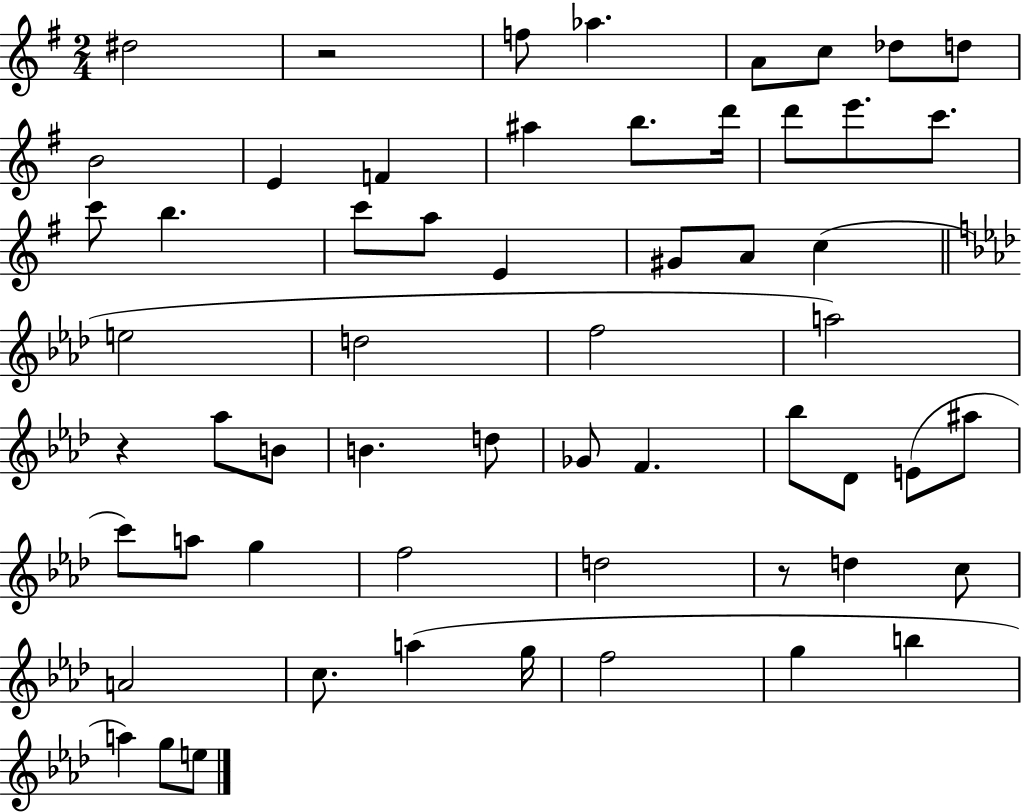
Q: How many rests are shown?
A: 3